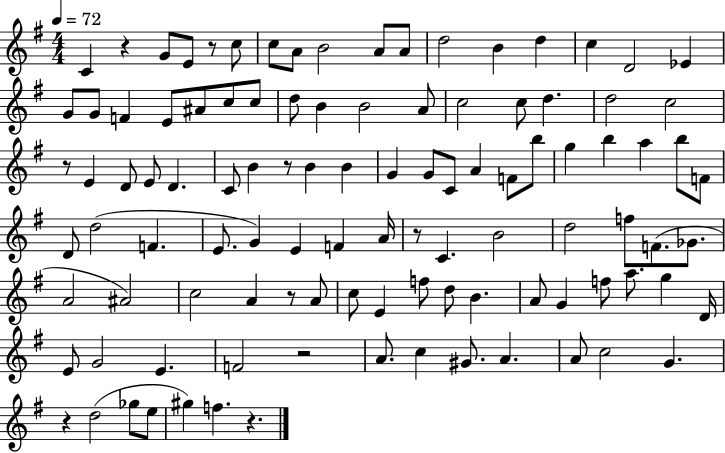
{
  \clef treble
  \numericTimeSignature
  \time 4/4
  \key g \major
  \tempo 4 = 72
  c'4 r4 g'8 e'8 r8 c''8 | c''8 a'8 b'2 a'8 a'8 | d''2 b'4 d''4 | c''4 d'2 ees'4 | \break g'8 g'8 f'4 e'8 ais'8 c''8 c''8 | d''8 b'4 b'2 a'8 | c''2 c''8 d''4. | d''2 c''2 | \break r8 e'4 d'8 e'8 d'4. | c'8 b'4 r8 b'4 b'4 | g'4 g'8 c'8 a'4 f'8 b''8 | g''4 b''4 a''4 b''8 f'8 | \break d'8 d''2( f'4. | e'8. g'4) e'4 f'4 a'16 | r8 c'4. b'2 | d''2 f''8 f'8.( ges'8. | \break a'2 ais'2) | c''2 a'4 r8 a'8 | c''8 e'4 f''8 d''8 b'4. | a'8 g'4 f''8 a''8. g''4 d'16 | \break e'8 g'2 e'4. | f'2 r2 | a'8. c''4 gis'8. a'4. | a'8 c''2 g'4. | \break r4 d''2( ges''8 e''8 | gis''4) f''4. r4. | \bar "|."
}